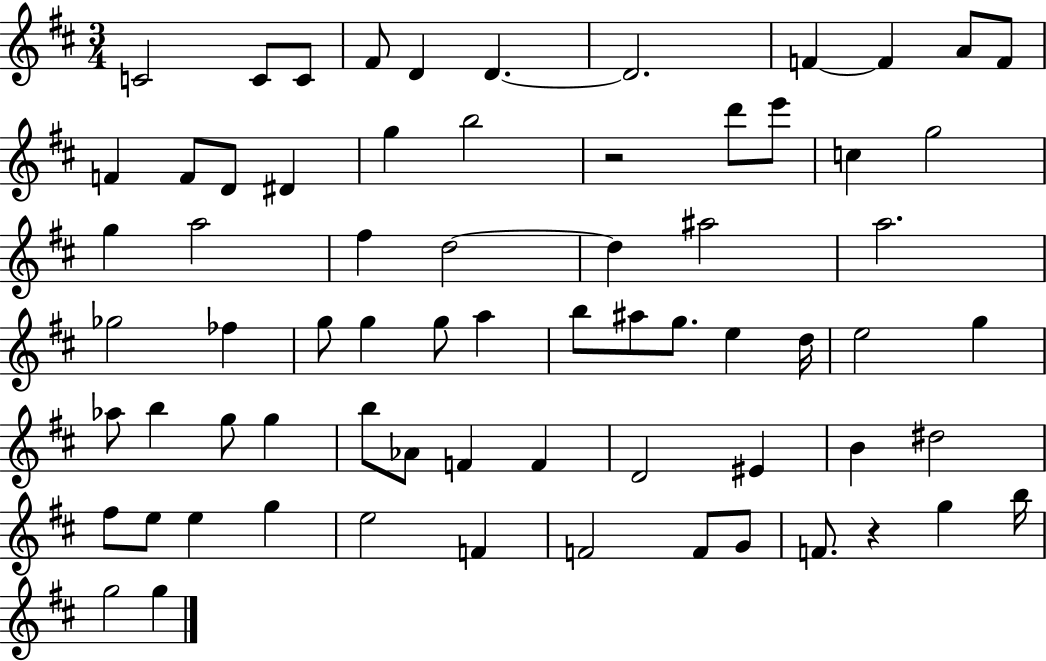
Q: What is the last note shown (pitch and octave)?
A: G5